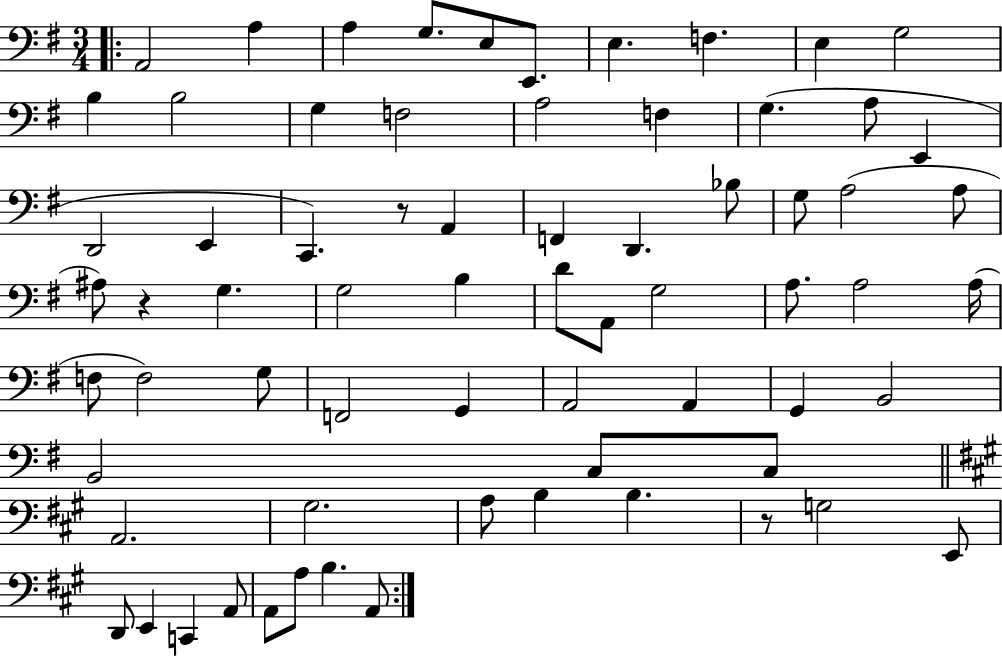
A2/h A3/q A3/q G3/e. E3/e E2/e. E3/q. F3/q. E3/q G3/h B3/q B3/h G3/q F3/h A3/h F3/q G3/q. A3/e E2/q D2/h E2/q C2/q. R/e A2/q F2/q D2/q. Bb3/e G3/e A3/h A3/e A#3/e R/q G3/q. G3/h B3/q D4/e A2/e G3/h A3/e. A3/h A3/s F3/e F3/h G3/e F2/h G2/q A2/h A2/q G2/q B2/h B2/h C3/e C3/e A2/h. G#3/h. A3/e B3/q B3/q. R/e G3/h E2/e D2/e E2/q C2/q A2/e A2/e A3/e B3/q. A2/e